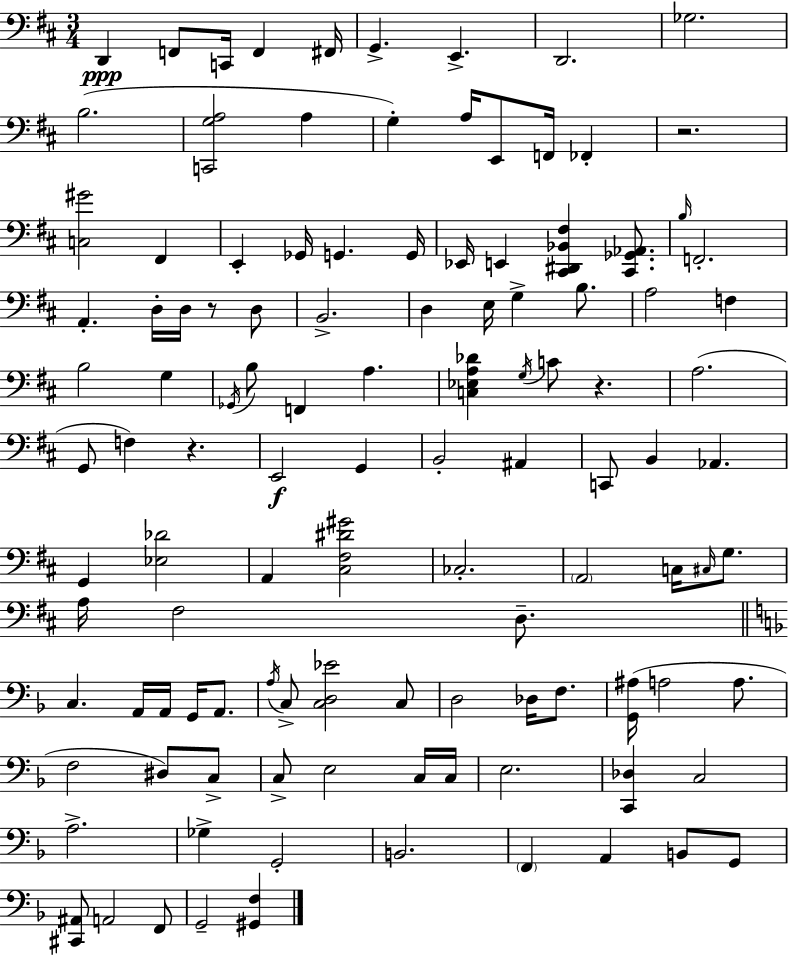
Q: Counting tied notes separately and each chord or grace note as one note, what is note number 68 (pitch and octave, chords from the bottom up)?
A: G3